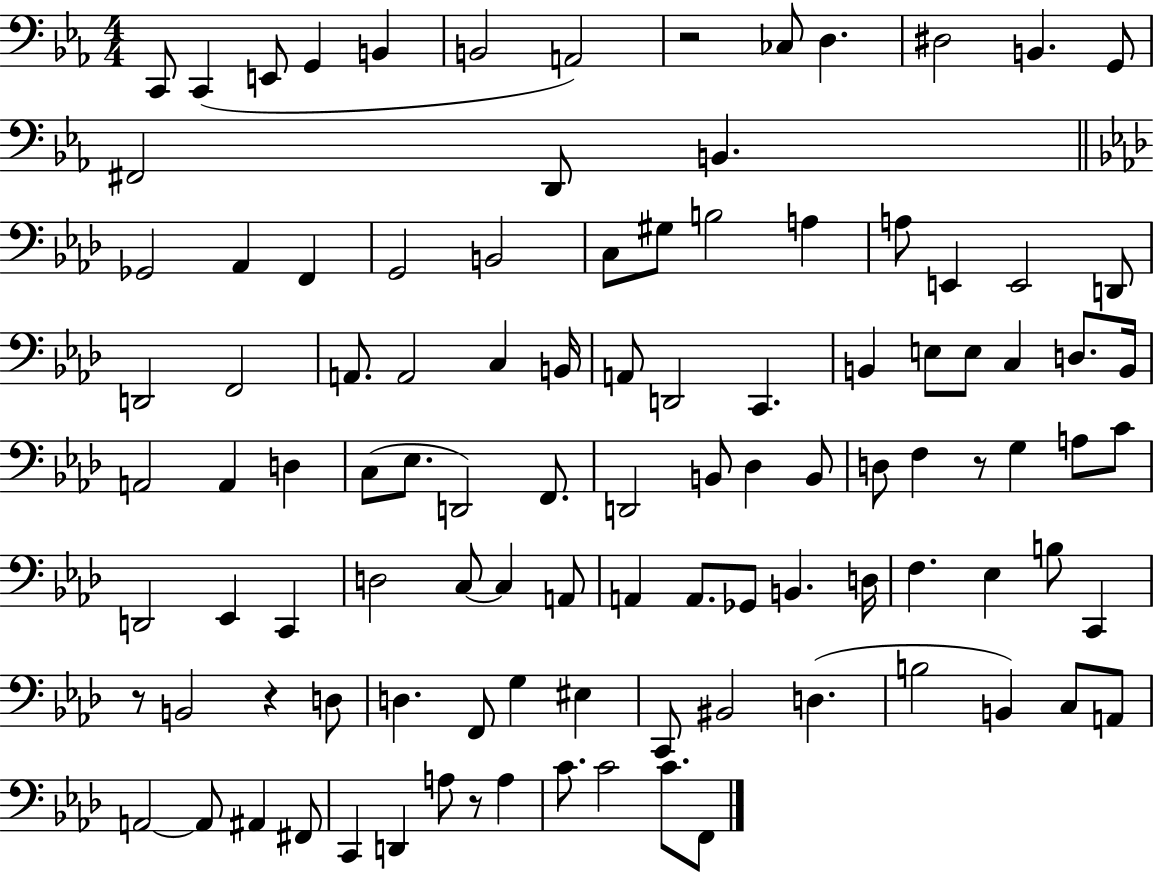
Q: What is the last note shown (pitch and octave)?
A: F2